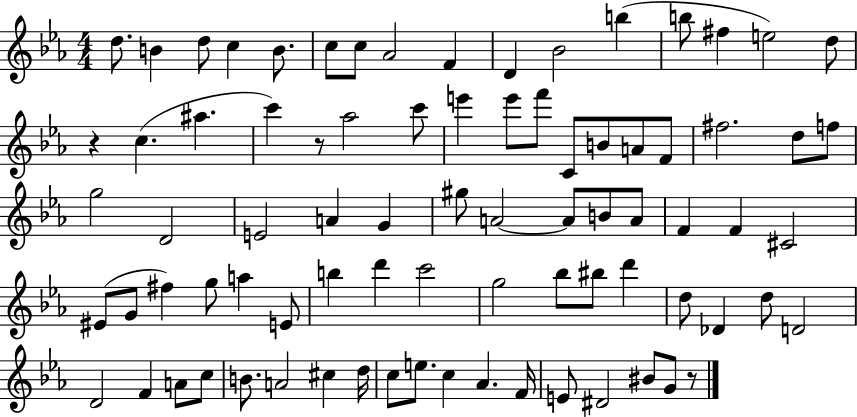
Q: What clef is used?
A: treble